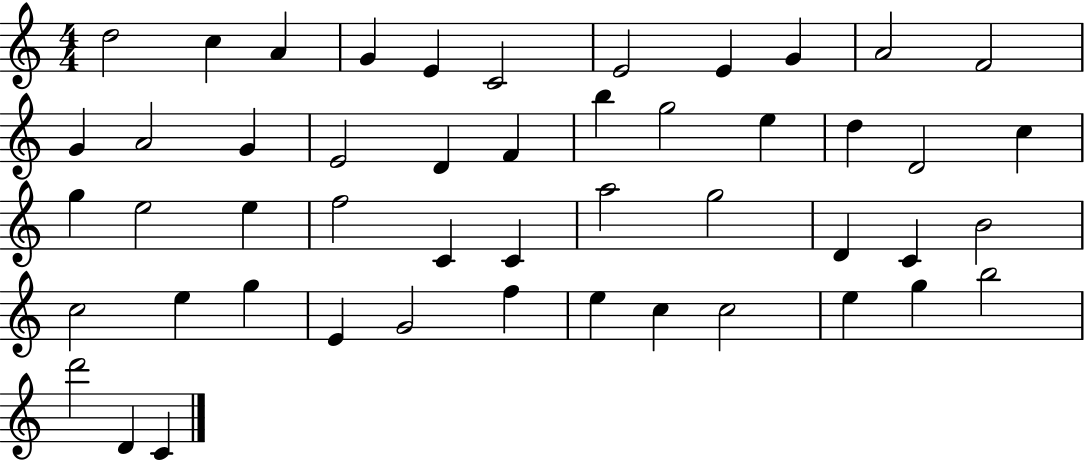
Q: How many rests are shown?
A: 0